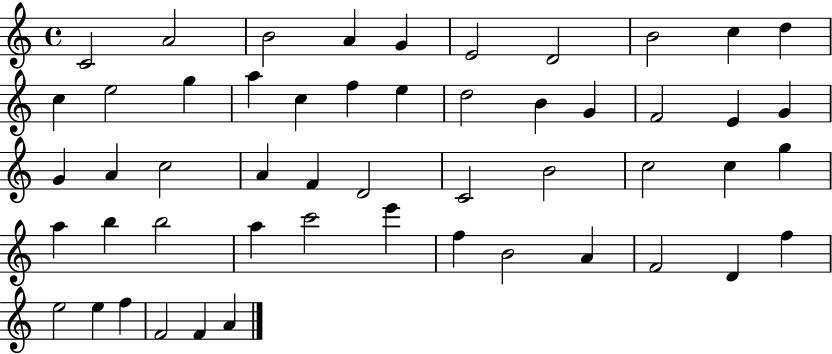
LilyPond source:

{
  \clef treble
  \time 4/4
  \defaultTimeSignature
  \key c \major
  c'2 a'2 | b'2 a'4 g'4 | e'2 d'2 | b'2 c''4 d''4 | \break c''4 e''2 g''4 | a''4 c''4 f''4 e''4 | d''2 b'4 g'4 | f'2 e'4 g'4 | \break g'4 a'4 c''2 | a'4 f'4 d'2 | c'2 b'2 | c''2 c''4 g''4 | \break a''4 b''4 b''2 | a''4 c'''2 e'''4 | f''4 b'2 a'4 | f'2 d'4 f''4 | \break e''2 e''4 f''4 | f'2 f'4 a'4 | \bar "|."
}